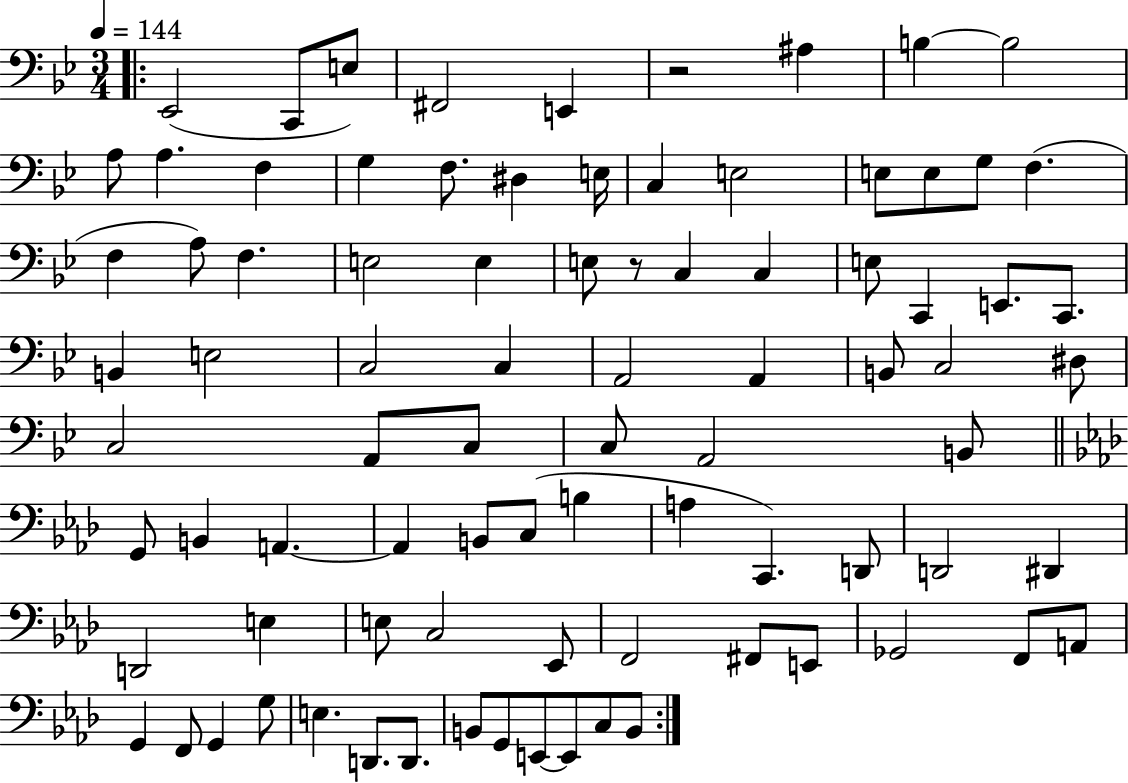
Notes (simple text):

Eb2/h C2/e E3/e F#2/h E2/q R/h A#3/q B3/q B3/h A3/e A3/q. F3/q G3/q F3/e. D#3/q E3/s C3/q E3/h E3/e E3/e G3/e F3/q. F3/q A3/e F3/q. E3/h E3/q E3/e R/e C3/q C3/q E3/e C2/q E2/e. C2/e. B2/q E3/h C3/h C3/q A2/h A2/q B2/e C3/h D#3/e C3/h A2/e C3/e C3/e A2/h B2/e G2/e B2/q A2/q. A2/q B2/e C3/e B3/q A3/q C2/q. D2/e D2/h D#2/q D2/h E3/q E3/e C3/h Eb2/e F2/h F#2/e E2/e Gb2/h F2/e A2/e G2/q F2/e G2/q G3/e E3/q. D2/e. D2/e. B2/e G2/e E2/e E2/e C3/e B2/e